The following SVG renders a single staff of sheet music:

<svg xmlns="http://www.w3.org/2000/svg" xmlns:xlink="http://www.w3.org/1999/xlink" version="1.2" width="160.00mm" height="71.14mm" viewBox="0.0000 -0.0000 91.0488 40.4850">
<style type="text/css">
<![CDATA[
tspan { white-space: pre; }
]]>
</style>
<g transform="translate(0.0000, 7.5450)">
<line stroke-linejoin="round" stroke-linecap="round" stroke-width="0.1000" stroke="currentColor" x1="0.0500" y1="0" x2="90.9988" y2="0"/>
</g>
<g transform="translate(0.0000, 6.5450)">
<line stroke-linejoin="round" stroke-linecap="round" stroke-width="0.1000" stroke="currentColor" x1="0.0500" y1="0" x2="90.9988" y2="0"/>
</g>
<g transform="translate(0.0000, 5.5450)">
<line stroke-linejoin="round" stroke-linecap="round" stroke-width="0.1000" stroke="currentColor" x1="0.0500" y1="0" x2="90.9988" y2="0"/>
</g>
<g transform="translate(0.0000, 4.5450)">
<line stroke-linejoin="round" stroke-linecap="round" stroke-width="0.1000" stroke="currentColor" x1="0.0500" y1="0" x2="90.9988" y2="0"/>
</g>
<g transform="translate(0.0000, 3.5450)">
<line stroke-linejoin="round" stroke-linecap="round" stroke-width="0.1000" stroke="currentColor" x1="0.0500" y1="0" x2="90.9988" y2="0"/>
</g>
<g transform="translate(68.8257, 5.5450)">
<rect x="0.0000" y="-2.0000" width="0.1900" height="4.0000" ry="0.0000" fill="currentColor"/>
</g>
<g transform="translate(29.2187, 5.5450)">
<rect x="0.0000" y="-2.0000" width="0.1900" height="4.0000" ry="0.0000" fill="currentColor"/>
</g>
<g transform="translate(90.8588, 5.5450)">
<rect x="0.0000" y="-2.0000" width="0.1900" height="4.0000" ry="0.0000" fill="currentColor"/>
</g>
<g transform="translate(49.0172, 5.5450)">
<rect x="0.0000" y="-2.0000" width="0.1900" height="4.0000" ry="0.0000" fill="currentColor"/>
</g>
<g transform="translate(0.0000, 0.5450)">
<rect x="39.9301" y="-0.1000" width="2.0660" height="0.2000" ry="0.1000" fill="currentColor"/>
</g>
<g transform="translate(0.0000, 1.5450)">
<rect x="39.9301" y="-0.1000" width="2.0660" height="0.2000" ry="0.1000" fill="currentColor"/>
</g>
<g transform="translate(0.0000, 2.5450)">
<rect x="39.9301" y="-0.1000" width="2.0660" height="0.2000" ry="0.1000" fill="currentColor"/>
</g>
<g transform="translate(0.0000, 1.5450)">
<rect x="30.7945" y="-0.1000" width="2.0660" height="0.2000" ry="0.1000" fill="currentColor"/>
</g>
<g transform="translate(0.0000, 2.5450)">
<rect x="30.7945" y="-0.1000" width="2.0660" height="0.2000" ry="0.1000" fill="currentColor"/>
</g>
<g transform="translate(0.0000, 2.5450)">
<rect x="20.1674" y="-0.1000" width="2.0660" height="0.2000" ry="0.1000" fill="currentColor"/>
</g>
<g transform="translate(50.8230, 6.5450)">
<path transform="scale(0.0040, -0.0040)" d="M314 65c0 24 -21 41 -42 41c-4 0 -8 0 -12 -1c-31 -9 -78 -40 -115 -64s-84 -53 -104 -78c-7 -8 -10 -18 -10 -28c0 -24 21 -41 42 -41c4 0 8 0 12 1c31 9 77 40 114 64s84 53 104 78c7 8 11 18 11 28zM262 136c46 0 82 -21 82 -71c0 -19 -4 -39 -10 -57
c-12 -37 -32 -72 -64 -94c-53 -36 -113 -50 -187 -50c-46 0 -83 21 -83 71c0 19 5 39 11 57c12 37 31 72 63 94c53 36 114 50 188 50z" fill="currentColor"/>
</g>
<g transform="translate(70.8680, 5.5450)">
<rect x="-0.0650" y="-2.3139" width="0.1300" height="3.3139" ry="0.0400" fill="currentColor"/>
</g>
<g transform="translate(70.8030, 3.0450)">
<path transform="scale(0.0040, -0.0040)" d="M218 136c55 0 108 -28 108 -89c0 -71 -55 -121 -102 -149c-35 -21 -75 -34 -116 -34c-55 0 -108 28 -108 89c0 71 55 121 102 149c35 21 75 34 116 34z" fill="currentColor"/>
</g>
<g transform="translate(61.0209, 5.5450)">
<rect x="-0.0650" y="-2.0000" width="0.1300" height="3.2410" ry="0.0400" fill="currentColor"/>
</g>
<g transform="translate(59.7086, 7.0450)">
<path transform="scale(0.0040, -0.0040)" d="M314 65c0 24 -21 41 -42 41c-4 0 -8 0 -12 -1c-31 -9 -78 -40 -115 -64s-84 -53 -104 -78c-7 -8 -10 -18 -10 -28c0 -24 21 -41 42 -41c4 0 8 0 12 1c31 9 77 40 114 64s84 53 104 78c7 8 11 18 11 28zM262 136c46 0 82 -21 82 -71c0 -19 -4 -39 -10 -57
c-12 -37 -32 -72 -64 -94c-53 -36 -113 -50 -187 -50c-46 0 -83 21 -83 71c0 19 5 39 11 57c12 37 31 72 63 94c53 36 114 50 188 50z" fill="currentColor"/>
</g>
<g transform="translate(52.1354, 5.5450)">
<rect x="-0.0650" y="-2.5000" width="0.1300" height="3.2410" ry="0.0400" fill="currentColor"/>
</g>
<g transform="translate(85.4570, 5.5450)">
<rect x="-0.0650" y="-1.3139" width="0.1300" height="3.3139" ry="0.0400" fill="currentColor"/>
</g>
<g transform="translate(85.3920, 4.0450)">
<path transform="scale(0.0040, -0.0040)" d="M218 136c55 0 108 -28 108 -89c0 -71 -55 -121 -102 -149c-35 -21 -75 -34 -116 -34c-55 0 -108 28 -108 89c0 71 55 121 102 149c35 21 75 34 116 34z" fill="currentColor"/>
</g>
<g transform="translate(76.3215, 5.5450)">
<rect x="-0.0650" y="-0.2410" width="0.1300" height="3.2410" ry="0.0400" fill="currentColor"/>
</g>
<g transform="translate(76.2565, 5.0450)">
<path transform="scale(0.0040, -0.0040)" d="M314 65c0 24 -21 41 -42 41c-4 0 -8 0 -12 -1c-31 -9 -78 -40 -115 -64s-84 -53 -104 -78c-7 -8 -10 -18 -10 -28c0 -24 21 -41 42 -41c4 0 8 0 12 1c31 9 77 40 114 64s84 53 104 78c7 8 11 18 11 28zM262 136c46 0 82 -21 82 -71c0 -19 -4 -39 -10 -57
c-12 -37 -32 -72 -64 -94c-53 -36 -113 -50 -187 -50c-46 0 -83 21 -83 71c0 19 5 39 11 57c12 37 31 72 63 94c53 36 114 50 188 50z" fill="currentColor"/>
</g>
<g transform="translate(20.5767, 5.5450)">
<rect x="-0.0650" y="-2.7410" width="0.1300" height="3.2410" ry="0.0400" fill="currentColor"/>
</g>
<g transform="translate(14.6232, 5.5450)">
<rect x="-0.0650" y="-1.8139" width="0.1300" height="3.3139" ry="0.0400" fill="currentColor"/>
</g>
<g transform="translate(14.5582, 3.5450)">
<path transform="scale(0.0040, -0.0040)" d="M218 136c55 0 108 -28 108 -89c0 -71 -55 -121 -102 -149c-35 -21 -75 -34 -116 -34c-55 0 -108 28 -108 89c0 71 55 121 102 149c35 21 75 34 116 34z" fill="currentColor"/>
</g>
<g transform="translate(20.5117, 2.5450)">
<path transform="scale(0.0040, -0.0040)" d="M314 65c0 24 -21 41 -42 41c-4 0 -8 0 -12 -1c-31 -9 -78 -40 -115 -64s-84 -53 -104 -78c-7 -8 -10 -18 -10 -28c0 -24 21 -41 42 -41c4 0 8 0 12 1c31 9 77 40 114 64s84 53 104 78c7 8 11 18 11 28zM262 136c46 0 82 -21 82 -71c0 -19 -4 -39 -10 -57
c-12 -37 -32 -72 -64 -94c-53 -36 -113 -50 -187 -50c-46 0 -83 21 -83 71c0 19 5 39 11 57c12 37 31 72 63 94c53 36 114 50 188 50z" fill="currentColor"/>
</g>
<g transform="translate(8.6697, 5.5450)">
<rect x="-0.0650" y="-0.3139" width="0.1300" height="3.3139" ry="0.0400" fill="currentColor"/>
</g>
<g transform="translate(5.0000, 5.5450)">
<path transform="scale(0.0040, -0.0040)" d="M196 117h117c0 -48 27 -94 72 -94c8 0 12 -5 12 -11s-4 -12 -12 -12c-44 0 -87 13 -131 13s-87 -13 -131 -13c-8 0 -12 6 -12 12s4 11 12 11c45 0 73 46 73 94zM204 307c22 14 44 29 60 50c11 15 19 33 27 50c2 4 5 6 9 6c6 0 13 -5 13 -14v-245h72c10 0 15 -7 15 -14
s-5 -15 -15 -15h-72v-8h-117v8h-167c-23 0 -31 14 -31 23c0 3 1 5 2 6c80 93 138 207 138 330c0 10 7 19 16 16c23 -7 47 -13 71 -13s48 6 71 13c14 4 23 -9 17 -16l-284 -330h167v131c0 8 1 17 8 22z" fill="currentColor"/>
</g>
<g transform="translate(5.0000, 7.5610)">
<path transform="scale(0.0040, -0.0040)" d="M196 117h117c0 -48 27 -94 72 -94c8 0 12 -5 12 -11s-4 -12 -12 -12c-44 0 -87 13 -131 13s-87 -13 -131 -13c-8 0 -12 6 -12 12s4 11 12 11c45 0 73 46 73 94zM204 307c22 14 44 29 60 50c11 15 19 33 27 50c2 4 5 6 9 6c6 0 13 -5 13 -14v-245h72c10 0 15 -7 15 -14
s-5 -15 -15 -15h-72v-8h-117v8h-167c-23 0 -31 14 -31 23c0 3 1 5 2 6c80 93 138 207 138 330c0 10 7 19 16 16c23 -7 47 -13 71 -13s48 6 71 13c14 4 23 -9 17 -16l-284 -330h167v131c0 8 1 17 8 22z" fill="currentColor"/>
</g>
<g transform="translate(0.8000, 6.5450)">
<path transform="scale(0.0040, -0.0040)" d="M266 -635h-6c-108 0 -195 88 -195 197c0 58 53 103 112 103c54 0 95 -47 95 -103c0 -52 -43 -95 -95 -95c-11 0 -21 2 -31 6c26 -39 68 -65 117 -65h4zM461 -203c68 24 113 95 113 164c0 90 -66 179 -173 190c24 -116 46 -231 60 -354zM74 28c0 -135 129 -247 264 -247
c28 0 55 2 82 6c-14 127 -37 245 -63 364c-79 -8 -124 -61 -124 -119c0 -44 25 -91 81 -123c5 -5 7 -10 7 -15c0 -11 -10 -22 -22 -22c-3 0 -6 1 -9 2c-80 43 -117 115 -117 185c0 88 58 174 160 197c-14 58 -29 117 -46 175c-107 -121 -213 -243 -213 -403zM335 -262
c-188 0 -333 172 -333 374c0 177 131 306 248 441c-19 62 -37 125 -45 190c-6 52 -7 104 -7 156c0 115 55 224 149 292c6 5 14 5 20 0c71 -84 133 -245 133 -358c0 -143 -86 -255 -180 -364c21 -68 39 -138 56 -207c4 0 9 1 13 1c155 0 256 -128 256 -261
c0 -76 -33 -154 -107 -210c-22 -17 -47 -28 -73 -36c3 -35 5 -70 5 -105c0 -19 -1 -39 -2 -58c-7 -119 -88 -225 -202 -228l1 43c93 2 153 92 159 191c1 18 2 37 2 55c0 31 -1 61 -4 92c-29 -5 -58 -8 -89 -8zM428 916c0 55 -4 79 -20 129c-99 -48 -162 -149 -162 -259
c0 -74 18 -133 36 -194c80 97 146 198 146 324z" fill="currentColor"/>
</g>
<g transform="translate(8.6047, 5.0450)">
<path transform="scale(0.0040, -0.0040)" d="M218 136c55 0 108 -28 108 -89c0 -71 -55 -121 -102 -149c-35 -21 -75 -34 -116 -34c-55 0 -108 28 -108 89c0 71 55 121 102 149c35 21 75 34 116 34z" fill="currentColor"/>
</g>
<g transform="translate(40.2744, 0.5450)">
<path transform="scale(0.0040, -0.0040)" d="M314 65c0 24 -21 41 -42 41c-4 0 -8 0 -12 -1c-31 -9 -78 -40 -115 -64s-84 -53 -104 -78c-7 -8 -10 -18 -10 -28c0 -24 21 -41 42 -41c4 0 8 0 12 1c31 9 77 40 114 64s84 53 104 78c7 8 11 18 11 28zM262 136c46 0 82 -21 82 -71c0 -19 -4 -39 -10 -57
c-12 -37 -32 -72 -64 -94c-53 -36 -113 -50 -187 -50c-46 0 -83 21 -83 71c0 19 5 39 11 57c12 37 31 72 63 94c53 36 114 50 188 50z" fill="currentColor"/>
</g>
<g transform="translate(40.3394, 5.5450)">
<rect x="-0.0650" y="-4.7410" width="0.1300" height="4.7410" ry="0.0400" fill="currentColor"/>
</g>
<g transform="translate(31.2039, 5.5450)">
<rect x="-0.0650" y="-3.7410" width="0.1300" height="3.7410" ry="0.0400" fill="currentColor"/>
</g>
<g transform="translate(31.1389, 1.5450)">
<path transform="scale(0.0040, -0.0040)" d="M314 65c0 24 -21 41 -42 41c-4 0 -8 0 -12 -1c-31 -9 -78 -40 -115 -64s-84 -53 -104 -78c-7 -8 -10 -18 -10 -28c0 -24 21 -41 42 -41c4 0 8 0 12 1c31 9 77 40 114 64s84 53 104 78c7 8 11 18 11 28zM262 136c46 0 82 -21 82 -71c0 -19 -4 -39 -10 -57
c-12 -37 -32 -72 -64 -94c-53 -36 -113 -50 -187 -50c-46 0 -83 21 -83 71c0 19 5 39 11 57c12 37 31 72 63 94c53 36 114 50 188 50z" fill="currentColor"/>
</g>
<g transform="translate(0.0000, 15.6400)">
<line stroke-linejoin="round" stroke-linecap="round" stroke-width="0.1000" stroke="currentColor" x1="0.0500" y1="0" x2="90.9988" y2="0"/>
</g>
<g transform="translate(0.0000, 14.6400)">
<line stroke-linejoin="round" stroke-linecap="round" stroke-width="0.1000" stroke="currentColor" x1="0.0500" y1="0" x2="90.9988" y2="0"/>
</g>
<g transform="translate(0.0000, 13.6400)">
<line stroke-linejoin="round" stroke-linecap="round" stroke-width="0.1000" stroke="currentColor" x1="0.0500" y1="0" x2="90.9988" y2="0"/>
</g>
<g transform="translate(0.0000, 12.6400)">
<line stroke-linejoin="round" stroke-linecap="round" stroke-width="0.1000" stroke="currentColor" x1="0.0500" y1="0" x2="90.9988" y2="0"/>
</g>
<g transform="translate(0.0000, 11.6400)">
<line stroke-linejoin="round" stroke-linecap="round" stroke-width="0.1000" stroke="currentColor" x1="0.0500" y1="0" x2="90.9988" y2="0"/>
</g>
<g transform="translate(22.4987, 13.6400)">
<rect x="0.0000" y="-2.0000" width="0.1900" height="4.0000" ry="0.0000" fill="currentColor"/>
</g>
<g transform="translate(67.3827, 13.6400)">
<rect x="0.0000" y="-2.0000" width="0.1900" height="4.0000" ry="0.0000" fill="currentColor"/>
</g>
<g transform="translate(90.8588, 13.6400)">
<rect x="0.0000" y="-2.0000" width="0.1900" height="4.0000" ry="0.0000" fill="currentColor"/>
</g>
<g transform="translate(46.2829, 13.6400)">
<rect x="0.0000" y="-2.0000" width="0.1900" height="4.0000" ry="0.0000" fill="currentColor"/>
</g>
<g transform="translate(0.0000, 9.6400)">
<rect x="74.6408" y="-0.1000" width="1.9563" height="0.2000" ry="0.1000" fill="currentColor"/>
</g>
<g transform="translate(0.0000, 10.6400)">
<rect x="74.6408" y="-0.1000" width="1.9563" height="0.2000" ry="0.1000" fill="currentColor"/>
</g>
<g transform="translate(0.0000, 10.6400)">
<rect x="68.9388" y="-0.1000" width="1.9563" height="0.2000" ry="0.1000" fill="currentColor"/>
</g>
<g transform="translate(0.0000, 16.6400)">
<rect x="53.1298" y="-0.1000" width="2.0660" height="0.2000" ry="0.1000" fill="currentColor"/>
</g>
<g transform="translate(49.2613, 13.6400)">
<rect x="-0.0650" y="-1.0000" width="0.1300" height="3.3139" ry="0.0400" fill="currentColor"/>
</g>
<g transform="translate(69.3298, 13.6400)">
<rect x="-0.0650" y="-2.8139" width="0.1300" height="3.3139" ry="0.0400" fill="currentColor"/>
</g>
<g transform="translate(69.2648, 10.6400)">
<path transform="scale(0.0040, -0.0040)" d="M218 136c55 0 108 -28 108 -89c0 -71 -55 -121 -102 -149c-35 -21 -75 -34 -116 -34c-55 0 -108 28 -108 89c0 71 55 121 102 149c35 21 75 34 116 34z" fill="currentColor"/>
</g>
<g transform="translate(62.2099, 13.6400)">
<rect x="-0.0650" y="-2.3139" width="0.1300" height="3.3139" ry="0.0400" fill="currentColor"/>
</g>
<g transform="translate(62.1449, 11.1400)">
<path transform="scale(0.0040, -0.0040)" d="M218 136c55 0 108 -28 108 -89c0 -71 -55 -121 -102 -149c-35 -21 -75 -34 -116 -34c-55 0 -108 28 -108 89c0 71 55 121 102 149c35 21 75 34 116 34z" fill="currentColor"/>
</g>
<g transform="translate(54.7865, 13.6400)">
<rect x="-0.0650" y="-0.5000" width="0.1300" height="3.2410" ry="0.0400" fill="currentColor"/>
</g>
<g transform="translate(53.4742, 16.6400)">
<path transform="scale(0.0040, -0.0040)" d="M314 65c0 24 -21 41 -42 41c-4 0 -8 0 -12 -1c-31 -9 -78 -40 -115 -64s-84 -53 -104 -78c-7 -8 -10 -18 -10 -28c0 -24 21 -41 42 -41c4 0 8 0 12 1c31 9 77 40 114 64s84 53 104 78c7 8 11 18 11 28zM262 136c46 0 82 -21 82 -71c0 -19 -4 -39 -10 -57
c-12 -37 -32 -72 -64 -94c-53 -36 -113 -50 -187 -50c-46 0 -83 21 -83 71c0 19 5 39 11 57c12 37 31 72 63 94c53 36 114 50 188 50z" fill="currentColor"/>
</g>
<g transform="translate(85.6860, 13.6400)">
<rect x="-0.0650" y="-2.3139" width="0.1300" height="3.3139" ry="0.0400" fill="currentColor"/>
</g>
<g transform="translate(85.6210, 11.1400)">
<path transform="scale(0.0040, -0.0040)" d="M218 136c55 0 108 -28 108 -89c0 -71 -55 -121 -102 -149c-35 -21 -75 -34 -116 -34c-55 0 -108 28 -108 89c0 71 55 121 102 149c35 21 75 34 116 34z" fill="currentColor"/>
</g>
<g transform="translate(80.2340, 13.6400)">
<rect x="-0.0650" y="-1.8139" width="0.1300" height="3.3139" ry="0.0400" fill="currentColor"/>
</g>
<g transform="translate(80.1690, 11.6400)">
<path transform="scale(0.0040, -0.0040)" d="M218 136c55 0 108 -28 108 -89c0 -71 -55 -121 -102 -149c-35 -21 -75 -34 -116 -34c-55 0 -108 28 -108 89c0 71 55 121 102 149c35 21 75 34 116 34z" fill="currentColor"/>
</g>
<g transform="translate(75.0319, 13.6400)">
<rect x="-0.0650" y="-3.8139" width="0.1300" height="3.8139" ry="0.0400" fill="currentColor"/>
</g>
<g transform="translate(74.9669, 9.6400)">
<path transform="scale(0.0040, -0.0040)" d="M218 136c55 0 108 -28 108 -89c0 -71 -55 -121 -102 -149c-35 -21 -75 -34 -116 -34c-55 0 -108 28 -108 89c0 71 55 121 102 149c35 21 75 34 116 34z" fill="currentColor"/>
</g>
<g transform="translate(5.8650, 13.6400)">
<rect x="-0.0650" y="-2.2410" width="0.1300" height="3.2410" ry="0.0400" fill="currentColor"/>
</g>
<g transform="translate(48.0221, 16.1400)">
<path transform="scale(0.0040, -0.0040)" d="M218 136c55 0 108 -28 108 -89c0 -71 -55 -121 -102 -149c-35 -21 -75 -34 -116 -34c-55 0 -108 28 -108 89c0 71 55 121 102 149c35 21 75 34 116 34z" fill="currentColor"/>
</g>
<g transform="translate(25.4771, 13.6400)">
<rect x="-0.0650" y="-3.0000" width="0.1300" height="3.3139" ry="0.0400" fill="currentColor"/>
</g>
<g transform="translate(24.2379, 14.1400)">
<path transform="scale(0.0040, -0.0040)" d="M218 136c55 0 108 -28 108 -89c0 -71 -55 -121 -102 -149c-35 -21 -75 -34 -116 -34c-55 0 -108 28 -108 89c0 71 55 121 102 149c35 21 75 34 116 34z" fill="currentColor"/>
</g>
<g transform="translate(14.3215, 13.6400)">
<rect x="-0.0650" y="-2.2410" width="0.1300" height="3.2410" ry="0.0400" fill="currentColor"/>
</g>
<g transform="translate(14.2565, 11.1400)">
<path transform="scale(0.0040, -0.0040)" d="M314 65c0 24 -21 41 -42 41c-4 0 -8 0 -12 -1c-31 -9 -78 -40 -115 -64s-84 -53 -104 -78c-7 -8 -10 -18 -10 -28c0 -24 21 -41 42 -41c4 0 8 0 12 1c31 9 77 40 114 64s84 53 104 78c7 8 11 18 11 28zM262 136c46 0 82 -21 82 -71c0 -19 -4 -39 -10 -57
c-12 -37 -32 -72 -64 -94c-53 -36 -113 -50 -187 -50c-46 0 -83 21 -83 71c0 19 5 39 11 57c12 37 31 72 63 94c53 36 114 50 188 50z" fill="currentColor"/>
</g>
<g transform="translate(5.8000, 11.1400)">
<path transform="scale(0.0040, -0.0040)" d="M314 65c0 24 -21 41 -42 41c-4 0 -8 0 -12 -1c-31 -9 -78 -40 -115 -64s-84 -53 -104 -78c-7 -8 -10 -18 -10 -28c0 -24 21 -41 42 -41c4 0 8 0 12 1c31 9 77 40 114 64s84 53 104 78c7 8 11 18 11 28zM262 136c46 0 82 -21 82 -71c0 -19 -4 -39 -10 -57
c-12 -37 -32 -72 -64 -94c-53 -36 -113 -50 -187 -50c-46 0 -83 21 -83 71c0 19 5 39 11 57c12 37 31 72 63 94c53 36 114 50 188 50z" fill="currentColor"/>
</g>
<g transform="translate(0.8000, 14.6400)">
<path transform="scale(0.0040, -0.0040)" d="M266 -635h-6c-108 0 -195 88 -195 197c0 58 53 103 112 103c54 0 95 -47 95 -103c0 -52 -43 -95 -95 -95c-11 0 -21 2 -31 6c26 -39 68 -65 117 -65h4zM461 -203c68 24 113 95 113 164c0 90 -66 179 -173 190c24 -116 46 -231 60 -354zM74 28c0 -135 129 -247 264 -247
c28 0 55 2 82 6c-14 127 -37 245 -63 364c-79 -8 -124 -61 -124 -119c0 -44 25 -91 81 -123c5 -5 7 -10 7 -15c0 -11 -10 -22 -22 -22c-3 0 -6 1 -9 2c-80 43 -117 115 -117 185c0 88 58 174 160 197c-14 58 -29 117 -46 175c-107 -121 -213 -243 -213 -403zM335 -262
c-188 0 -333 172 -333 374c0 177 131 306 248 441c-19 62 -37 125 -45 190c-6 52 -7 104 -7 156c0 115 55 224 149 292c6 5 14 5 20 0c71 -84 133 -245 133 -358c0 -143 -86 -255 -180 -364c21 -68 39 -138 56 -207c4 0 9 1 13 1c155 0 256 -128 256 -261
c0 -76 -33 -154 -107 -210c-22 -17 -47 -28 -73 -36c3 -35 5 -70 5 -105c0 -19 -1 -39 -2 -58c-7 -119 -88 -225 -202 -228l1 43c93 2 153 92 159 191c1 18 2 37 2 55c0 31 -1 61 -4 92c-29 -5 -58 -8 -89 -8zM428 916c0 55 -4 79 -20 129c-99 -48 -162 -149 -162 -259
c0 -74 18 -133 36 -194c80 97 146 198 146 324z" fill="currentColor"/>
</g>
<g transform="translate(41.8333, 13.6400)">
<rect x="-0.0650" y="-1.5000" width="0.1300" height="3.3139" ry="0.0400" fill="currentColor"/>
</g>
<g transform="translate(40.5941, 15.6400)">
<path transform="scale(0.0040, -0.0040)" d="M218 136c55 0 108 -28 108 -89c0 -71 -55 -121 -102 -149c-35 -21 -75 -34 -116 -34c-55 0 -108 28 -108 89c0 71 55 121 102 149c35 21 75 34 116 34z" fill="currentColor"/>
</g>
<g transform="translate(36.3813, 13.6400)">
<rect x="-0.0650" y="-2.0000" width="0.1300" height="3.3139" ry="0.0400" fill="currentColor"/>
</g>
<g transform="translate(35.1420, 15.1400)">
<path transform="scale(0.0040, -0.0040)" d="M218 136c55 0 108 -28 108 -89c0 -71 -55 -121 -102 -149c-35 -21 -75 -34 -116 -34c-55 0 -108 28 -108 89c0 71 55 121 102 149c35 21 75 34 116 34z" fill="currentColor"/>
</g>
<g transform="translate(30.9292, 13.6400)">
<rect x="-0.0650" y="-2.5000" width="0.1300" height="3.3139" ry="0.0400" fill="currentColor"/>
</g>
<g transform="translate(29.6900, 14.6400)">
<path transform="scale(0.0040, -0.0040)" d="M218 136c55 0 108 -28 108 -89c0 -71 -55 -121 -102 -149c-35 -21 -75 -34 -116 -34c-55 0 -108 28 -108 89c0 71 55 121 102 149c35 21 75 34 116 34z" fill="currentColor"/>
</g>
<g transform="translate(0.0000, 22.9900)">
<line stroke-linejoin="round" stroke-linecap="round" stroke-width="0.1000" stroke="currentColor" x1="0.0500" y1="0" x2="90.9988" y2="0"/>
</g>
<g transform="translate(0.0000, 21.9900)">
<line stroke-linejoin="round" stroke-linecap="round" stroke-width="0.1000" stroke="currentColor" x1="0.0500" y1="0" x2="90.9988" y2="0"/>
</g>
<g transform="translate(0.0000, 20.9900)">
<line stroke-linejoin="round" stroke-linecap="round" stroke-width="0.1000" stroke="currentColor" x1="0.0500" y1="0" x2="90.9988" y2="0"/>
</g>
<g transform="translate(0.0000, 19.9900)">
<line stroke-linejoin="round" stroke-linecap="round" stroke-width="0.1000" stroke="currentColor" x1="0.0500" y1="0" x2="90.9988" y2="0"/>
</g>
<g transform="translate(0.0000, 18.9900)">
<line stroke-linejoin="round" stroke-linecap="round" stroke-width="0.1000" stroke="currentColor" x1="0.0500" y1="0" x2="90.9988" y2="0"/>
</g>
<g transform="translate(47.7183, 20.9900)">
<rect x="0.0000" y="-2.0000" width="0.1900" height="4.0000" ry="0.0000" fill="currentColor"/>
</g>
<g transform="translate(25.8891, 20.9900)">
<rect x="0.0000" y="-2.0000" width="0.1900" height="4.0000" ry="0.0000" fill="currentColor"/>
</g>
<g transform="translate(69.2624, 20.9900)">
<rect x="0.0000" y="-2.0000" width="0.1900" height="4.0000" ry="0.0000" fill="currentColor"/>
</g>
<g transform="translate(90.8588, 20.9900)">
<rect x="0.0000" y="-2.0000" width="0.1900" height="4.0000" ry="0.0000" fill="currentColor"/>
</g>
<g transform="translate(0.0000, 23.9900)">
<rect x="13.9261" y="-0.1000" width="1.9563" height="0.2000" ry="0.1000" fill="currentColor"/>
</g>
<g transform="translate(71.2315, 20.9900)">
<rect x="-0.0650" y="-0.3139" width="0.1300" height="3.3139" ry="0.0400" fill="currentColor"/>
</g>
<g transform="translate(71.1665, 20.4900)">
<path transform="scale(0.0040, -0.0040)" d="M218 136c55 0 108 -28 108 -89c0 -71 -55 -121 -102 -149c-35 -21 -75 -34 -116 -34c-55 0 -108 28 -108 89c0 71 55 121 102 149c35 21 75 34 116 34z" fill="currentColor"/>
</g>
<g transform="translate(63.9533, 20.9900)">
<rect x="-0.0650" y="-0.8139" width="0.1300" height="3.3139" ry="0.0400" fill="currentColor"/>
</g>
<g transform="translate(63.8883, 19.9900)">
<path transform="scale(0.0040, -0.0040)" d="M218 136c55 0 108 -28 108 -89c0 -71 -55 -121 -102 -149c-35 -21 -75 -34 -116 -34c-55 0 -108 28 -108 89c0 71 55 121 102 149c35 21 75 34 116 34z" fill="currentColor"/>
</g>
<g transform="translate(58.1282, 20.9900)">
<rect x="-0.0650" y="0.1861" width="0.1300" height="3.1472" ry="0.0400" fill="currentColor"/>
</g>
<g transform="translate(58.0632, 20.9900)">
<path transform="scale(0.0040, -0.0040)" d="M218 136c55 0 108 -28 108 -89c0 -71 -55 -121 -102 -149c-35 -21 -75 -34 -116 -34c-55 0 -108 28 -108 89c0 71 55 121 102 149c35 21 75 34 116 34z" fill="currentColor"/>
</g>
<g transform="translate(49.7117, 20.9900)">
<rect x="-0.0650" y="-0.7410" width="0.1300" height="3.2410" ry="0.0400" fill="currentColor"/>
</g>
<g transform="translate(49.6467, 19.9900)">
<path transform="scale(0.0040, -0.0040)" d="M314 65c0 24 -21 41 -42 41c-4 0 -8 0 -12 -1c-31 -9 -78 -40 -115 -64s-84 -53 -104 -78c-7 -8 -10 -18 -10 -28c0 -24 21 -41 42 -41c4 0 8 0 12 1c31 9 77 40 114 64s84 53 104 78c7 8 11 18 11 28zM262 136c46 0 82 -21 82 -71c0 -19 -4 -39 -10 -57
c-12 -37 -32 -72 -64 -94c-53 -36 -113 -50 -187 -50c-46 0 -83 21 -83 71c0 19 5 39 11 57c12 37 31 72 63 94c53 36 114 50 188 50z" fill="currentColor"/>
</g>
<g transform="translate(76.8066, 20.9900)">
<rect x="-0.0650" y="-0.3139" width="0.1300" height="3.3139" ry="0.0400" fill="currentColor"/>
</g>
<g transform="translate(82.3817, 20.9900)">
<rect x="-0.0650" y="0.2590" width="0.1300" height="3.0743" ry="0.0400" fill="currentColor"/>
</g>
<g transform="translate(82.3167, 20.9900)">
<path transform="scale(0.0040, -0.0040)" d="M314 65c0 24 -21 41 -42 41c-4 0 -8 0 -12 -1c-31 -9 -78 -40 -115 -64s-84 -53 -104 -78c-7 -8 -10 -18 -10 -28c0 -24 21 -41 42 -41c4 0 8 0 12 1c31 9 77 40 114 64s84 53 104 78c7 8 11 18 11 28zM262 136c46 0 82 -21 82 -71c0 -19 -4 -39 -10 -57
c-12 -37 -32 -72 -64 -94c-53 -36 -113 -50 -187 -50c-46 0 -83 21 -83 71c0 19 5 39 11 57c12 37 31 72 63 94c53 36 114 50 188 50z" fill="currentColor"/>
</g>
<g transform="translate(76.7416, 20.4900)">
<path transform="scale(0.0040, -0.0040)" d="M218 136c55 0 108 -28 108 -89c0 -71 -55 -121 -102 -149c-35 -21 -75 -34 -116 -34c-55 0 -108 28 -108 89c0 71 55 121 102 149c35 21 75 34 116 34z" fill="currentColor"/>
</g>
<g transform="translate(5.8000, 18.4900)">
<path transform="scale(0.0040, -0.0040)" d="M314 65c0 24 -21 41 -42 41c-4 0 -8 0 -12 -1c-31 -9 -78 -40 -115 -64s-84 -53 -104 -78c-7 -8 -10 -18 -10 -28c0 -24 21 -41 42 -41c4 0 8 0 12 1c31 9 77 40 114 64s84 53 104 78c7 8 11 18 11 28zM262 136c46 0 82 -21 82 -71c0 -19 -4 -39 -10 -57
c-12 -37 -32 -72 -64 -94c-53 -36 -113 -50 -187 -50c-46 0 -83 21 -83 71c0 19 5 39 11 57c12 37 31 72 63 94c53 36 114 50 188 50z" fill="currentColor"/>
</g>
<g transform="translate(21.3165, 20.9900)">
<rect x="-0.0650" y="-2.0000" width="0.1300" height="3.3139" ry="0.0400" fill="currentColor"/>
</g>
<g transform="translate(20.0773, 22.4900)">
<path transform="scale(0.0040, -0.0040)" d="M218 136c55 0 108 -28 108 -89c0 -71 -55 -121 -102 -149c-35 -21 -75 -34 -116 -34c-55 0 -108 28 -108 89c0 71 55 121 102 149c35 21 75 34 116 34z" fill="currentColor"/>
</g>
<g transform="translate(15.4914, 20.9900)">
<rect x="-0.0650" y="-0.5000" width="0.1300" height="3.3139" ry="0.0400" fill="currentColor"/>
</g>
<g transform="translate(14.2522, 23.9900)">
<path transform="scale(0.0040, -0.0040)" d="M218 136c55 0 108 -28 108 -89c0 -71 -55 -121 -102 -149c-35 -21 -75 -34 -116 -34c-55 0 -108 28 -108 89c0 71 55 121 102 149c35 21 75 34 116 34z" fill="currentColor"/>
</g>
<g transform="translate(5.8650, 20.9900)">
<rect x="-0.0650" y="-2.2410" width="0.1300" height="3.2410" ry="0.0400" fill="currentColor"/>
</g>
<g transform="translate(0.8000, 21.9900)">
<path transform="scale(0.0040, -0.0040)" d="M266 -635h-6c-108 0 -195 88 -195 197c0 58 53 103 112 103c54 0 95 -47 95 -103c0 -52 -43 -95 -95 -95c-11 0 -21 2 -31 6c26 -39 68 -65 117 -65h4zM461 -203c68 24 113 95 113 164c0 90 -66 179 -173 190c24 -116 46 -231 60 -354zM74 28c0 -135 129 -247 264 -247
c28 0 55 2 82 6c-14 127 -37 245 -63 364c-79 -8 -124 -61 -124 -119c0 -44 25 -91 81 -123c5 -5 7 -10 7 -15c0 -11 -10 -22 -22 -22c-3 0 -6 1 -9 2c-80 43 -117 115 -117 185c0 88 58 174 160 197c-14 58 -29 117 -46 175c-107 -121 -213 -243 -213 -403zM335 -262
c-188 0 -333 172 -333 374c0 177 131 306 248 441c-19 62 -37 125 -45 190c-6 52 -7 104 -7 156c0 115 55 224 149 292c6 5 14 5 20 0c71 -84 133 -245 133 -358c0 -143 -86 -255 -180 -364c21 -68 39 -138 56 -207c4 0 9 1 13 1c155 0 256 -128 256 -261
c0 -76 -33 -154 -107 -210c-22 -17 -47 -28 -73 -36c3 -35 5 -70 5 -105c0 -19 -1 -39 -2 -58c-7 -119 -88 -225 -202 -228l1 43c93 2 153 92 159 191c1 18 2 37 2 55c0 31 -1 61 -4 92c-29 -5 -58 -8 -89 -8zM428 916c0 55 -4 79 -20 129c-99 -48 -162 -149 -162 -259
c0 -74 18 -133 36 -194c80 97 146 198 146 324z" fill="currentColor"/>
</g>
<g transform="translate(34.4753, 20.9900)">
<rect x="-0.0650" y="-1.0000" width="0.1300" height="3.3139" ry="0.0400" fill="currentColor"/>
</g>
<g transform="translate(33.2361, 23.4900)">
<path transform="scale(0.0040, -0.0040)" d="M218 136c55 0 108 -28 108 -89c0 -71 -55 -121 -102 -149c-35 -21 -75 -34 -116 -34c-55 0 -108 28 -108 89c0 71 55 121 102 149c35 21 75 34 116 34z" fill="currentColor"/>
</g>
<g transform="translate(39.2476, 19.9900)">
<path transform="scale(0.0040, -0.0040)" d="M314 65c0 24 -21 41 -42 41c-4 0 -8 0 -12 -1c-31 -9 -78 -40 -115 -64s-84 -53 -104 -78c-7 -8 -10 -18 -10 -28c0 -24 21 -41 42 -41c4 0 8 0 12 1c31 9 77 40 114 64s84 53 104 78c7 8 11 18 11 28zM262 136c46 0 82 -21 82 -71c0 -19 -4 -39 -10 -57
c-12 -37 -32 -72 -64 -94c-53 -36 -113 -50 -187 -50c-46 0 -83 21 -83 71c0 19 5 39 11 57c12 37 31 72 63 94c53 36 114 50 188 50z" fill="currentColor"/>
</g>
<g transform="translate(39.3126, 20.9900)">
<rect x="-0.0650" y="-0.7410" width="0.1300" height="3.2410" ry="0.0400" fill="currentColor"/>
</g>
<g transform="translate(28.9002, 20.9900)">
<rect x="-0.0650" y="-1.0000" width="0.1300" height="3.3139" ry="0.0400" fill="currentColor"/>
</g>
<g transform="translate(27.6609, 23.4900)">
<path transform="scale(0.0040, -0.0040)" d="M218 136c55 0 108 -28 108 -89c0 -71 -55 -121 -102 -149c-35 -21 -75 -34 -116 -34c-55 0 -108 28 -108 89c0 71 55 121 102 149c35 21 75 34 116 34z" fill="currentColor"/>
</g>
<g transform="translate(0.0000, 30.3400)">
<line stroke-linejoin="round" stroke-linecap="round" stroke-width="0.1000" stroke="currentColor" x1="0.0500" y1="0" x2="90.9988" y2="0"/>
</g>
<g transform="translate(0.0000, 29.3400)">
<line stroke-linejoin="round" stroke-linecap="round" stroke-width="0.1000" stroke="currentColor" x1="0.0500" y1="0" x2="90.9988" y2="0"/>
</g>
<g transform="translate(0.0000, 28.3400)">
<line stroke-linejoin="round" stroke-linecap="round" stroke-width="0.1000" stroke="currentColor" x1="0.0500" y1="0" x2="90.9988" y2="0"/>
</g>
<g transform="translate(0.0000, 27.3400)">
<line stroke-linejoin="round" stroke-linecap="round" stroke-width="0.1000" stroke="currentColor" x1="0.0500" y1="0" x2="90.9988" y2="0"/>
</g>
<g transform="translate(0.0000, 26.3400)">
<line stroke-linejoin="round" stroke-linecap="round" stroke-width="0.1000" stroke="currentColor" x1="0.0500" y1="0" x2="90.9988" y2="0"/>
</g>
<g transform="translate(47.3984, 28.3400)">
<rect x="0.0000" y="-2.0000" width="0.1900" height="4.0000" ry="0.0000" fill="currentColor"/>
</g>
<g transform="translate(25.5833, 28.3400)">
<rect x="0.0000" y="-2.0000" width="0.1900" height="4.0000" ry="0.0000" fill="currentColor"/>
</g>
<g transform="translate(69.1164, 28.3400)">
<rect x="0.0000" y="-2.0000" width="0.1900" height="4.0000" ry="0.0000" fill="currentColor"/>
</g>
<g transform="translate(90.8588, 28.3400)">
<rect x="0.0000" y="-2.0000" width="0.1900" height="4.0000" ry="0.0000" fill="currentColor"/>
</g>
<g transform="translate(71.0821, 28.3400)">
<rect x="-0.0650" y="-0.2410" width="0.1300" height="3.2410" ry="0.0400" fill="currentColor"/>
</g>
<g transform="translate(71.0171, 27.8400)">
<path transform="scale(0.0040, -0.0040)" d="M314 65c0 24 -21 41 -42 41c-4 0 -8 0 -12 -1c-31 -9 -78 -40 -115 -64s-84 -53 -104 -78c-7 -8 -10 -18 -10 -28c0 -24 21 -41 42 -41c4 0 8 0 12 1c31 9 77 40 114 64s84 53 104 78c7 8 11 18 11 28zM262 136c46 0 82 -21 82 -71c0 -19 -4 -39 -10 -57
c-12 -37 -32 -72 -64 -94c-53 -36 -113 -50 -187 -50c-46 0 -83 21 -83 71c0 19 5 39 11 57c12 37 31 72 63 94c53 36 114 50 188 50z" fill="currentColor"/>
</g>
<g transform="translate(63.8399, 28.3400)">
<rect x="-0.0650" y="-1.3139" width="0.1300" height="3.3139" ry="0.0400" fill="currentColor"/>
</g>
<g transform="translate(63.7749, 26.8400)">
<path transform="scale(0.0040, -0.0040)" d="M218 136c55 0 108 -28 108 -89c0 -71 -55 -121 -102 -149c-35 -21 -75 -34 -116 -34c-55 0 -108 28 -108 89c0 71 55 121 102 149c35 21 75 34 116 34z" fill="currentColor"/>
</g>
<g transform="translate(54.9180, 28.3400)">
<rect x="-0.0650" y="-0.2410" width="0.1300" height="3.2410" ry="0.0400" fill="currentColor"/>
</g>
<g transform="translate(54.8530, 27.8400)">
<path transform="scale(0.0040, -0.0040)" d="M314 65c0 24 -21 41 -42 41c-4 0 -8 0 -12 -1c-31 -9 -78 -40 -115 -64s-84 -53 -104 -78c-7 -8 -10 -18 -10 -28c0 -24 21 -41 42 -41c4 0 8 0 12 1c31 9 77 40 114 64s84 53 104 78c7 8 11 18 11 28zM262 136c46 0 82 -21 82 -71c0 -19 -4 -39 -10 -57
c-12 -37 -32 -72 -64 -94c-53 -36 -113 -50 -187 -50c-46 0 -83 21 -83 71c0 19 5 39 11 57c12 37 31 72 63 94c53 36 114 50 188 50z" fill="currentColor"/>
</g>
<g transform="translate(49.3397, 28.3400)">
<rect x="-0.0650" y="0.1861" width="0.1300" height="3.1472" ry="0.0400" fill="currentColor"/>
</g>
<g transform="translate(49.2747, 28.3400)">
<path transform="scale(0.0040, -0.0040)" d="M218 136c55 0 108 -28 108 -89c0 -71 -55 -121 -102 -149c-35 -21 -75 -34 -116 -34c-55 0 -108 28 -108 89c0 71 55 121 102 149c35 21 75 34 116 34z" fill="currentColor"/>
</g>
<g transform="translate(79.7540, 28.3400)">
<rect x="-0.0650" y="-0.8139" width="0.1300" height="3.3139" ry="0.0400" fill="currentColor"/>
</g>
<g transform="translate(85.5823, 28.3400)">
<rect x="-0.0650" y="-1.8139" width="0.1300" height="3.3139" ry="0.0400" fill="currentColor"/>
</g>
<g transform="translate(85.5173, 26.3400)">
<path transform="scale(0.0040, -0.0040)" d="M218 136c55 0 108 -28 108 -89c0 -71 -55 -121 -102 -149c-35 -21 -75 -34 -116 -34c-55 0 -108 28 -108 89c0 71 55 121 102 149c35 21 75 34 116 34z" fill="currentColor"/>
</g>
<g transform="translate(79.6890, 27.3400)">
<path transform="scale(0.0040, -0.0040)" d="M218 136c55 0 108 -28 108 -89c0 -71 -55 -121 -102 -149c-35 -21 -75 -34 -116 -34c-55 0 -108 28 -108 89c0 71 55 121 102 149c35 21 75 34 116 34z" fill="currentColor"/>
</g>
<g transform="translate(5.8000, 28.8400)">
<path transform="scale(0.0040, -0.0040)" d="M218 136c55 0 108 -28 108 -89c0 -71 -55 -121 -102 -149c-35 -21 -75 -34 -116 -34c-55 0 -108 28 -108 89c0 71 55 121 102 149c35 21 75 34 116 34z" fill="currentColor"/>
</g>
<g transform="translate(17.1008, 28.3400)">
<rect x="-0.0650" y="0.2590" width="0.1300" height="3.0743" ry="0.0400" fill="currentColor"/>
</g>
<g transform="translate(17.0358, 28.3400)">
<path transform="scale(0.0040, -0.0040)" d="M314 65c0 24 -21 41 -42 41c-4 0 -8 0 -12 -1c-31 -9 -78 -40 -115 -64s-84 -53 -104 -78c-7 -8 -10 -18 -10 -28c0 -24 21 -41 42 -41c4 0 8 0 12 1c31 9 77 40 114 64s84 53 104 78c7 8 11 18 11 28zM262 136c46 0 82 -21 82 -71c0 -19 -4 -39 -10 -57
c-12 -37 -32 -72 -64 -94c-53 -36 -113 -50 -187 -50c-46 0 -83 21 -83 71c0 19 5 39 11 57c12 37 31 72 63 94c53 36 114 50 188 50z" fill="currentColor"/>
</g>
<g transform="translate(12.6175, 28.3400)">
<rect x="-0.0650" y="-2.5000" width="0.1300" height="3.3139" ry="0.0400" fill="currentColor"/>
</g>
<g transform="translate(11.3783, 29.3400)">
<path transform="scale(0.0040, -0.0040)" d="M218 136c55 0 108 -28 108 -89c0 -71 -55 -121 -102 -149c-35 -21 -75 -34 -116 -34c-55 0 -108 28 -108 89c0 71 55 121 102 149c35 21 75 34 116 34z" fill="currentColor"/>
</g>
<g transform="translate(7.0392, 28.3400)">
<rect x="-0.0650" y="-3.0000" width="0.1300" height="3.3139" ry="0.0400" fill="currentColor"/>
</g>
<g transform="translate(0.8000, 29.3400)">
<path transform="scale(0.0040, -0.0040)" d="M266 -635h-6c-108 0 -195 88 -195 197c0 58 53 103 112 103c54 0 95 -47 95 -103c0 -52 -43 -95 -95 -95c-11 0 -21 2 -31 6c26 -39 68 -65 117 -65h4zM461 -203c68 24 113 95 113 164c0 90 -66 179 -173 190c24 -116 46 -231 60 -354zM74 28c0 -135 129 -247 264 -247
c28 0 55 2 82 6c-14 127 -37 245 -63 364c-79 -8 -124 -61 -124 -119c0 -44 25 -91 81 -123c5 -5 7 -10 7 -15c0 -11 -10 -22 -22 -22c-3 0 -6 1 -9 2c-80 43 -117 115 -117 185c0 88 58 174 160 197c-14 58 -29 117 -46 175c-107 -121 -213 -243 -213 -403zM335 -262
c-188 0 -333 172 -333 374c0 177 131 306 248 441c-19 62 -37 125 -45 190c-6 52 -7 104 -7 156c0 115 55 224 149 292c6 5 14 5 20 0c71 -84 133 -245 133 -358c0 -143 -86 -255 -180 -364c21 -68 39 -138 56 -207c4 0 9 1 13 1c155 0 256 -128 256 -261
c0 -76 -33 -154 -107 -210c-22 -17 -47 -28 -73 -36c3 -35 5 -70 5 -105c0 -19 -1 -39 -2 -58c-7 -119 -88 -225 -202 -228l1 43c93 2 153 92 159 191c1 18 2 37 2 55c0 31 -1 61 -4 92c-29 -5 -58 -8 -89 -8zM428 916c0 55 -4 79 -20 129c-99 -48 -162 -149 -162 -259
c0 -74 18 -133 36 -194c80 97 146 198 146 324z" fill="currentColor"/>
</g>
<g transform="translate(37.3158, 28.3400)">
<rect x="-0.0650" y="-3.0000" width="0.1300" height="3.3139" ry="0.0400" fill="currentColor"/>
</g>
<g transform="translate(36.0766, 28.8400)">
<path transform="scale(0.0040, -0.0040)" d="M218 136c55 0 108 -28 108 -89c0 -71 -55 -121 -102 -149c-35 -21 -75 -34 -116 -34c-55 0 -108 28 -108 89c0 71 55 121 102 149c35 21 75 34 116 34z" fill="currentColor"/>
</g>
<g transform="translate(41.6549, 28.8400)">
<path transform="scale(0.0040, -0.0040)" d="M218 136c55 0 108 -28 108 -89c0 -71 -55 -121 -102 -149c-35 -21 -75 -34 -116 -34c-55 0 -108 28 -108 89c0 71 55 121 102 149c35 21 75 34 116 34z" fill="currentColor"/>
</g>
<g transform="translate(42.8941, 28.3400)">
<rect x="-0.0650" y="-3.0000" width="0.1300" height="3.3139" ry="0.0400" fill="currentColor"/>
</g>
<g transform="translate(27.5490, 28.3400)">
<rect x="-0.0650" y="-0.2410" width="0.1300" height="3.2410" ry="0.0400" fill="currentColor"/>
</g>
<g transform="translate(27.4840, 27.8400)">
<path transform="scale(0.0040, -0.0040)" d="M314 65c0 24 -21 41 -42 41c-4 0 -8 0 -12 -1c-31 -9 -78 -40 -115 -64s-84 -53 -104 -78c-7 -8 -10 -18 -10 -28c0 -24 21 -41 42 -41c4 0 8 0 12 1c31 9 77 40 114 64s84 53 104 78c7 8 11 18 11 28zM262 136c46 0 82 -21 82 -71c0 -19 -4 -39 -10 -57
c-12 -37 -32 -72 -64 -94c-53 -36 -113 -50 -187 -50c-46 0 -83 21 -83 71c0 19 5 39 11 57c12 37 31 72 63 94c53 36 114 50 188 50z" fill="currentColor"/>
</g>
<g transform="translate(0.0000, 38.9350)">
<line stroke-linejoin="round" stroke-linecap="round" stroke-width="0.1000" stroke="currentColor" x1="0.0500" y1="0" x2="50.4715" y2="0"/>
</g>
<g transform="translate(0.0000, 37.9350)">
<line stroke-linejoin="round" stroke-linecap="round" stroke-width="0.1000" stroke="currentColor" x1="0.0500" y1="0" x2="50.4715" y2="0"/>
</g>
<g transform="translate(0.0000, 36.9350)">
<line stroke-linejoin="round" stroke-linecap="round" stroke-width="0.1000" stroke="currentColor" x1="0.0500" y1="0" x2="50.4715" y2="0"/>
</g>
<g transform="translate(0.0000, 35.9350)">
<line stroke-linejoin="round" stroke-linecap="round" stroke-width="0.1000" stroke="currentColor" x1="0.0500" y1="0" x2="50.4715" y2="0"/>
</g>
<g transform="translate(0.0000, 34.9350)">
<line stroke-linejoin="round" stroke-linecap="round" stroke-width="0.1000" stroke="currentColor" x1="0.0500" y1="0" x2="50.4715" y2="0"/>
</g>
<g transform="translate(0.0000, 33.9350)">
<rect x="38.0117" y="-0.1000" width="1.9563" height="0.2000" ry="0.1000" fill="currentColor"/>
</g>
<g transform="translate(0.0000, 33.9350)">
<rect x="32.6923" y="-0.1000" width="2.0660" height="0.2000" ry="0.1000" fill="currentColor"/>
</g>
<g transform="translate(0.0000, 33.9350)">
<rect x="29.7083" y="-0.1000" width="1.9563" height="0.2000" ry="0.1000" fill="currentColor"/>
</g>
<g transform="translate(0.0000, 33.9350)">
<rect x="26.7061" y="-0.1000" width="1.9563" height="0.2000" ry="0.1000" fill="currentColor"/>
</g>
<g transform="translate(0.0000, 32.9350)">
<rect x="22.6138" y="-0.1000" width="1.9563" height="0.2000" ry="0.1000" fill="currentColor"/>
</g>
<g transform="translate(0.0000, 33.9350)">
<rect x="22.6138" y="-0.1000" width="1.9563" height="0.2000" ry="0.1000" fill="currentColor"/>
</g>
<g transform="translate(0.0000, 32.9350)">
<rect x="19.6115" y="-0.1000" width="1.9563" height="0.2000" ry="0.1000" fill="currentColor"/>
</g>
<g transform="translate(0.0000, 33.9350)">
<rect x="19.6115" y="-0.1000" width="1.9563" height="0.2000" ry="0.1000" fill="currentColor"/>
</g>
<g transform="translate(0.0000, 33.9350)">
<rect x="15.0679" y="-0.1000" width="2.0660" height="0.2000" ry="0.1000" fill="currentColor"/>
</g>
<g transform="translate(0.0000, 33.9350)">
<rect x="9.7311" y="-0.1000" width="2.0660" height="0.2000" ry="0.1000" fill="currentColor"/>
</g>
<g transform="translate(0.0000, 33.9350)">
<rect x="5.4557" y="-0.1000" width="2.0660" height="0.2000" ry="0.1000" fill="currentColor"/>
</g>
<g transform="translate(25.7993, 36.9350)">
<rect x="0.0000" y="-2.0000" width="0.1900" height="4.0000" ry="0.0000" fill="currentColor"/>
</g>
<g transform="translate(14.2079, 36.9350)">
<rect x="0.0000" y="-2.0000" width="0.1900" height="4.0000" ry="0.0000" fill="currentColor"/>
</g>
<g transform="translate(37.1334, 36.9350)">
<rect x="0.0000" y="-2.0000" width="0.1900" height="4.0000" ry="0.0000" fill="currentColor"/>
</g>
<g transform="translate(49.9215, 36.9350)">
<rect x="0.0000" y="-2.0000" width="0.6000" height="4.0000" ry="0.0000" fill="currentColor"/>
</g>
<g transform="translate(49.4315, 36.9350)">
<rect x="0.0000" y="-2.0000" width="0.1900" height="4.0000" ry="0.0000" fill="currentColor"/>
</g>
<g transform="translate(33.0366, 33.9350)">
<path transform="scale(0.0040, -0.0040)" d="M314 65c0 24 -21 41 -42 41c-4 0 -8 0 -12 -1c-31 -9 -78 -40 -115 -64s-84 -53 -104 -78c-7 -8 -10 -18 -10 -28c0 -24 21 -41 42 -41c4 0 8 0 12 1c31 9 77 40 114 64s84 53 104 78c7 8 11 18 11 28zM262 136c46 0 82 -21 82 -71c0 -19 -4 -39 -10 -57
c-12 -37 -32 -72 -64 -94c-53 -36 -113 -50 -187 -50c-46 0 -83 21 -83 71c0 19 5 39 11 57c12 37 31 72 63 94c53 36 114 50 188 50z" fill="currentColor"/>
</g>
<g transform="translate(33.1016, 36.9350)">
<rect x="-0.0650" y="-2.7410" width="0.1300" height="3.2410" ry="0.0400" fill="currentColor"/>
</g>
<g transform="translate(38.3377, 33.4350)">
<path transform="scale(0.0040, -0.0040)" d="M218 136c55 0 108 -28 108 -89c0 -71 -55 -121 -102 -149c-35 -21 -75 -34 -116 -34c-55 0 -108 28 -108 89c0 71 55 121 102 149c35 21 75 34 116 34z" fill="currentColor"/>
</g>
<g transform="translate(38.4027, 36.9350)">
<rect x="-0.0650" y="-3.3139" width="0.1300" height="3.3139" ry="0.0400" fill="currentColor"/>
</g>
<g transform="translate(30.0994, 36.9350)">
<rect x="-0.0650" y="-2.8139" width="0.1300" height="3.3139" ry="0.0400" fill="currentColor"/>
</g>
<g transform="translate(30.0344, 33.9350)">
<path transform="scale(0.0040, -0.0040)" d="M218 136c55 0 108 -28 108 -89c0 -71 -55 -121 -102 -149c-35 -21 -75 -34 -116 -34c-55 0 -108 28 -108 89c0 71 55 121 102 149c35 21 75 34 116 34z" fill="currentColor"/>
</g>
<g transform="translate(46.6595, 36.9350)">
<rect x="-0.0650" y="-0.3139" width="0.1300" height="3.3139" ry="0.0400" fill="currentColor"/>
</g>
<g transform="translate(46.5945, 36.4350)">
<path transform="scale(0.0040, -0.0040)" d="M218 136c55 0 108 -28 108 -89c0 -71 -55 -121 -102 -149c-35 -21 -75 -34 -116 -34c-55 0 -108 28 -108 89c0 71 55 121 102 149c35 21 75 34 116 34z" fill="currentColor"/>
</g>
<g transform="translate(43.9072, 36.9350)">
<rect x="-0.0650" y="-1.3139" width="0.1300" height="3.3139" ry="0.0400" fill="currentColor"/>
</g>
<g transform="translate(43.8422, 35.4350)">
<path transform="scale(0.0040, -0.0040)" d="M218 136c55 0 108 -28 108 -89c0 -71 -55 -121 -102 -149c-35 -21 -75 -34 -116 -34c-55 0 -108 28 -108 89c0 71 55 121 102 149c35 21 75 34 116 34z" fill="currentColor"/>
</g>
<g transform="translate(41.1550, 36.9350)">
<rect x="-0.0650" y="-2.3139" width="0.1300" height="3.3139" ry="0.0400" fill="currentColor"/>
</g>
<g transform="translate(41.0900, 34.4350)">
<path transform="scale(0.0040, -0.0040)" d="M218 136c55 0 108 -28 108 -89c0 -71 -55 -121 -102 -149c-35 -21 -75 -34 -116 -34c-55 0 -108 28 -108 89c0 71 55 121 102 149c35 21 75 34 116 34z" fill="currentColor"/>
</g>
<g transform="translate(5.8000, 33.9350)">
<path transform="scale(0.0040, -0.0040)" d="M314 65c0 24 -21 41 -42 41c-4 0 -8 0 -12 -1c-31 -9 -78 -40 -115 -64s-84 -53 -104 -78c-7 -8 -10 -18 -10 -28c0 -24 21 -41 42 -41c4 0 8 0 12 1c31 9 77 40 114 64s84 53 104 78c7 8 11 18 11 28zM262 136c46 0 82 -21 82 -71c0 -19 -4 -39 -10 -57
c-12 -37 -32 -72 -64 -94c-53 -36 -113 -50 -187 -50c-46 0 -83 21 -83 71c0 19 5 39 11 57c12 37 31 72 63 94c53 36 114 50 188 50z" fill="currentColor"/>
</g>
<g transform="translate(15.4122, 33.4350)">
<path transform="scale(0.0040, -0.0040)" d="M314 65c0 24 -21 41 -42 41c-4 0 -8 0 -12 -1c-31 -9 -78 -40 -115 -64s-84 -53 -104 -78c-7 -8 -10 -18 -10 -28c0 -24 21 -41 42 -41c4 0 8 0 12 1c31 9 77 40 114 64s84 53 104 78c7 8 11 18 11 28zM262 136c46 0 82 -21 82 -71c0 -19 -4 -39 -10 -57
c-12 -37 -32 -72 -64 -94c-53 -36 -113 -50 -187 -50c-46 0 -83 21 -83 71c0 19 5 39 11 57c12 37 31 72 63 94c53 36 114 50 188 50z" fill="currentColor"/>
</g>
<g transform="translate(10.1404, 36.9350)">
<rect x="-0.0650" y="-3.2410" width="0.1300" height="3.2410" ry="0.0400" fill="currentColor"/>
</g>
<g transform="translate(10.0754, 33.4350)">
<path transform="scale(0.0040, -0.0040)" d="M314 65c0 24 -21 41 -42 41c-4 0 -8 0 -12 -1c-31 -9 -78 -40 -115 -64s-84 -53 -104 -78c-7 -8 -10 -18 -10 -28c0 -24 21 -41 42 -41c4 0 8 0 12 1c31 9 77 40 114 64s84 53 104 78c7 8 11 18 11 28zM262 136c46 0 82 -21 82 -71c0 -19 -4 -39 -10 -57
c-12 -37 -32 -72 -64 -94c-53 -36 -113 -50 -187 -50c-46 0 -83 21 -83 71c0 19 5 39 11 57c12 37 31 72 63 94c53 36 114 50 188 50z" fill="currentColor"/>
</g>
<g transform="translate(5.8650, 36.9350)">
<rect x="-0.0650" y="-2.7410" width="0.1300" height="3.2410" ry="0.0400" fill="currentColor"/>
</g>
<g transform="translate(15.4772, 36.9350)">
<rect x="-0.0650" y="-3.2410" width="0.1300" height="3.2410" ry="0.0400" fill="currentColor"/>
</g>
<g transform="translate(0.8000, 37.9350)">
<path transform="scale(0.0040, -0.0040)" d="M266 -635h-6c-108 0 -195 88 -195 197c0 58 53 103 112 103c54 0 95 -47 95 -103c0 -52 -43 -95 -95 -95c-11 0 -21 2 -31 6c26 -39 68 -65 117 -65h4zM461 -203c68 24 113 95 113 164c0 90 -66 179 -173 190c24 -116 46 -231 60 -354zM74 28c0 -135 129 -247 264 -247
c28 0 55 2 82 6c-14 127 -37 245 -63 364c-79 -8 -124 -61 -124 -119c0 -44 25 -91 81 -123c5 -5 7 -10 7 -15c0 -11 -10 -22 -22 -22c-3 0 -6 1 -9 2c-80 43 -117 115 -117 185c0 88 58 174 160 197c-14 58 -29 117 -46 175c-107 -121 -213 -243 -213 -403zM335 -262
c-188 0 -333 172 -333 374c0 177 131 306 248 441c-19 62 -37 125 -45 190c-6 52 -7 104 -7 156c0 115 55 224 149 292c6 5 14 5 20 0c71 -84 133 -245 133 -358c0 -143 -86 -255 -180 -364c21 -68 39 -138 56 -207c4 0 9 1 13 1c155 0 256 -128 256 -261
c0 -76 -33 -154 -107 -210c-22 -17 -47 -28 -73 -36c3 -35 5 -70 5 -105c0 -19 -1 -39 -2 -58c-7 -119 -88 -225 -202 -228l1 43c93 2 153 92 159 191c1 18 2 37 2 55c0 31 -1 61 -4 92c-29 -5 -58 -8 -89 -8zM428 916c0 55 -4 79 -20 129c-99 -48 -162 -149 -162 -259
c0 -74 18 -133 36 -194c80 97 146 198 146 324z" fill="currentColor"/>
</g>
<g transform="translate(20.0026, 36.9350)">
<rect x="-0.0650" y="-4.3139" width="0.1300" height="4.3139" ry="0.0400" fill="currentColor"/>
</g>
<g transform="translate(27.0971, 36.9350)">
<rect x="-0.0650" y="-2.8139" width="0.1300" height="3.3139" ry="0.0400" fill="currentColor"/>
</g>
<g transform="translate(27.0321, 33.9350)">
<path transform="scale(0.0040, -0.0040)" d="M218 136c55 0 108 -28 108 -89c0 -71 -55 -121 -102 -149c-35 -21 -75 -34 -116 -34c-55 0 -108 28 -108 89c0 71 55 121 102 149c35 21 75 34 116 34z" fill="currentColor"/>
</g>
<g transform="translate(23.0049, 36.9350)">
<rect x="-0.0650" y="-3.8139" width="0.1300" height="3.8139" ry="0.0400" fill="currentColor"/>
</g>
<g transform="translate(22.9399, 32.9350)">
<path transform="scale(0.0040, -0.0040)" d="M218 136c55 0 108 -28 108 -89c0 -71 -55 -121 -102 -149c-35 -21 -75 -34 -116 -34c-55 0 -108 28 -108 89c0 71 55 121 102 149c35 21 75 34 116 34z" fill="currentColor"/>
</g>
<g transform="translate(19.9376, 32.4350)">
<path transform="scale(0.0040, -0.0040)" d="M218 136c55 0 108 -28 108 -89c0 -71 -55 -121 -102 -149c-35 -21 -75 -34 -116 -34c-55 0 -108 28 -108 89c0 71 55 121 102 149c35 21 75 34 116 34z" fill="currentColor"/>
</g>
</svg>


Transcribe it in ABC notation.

X:1
T:
M:4/4
L:1/8
K:C
c2 f2 a4 | c'4 e'4 | G4 F4 | g2 c4 e2 |
g4 g4 | A2 G2 F2 E2 | D2 C4 g2 | a2 c'2 f2 g2 |
g4 C2 F2 | D2 D2 d4 | d4 B2 d2 | c2 c2 B4 |
A2 G2 B4 | c4 A2 A2 | B2 c4 e2 | c4 d2 f2 |
a4 b4 | b4 d'2 c'2 | a2 a2 a4 | b2 g2 e2 c2 |]